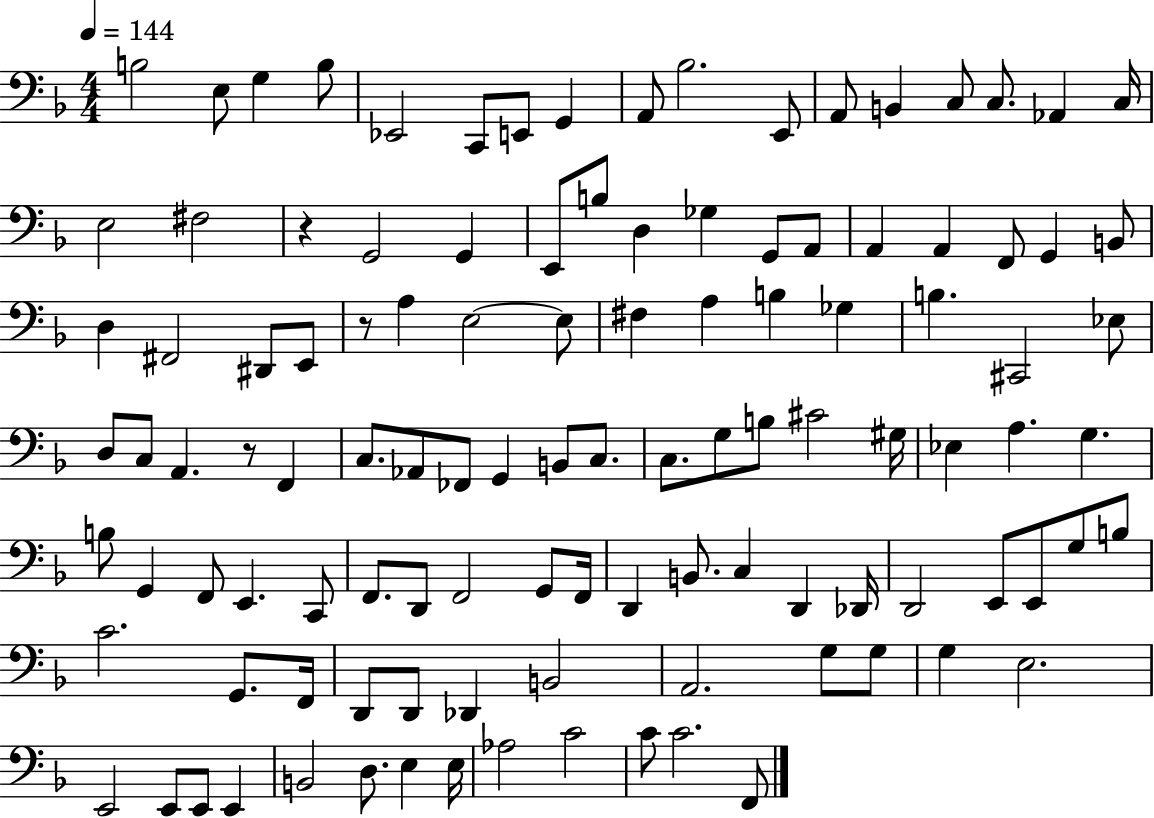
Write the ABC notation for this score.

X:1
T:
M:4/4
L:1/8
Q:1/4=144
K:F clef=bass
=B,4 E, G,2 =B, | _E,,4 C,, =E,, G,,2 | A,, B,6 E,, | A,, =B,,2 C, C,3/2 _A,,2 C,/2 |
E,4 ^F,4 | z2 G,,4 G,,2 | E,, =B, D,2 _G,2 =G,, A,, | A,,2 A,,2 F,, G,,2 =B,, |
D,2 ^F,,4 ^D,, E,, | z A,2 E,4- E, | ^F,2 A,2 =B,2 _G,2 | =B,3 ^C,,4 _E, |
D, C, A,,3 z F,,2 | C,3/2 _A,, _F,, G,,2 =B,, C,3/2 | C,3/2 G, =B, ^C4 ^G,/2 | _E,2 A,3 G,3 |
=B, G,,2 F,, E,,3 C,, | F,,3/2 D,, F,,4 G,, F,,/2 | D,,2 =B,,3/2 C,2 D,,2 _D,,/2 | D,,4 E,, E,, G, =B, |
C6 G,,3/2 F,,/2 | D,, D,, _D,,2 =B,,4 | A,,6 G, G, | G,2 E,6 |
E,,4 E,, E,, E,,2 | =B,,4 D,3/2 E,2 E,/2 | _A,4 C4 | C C6 F,, |]